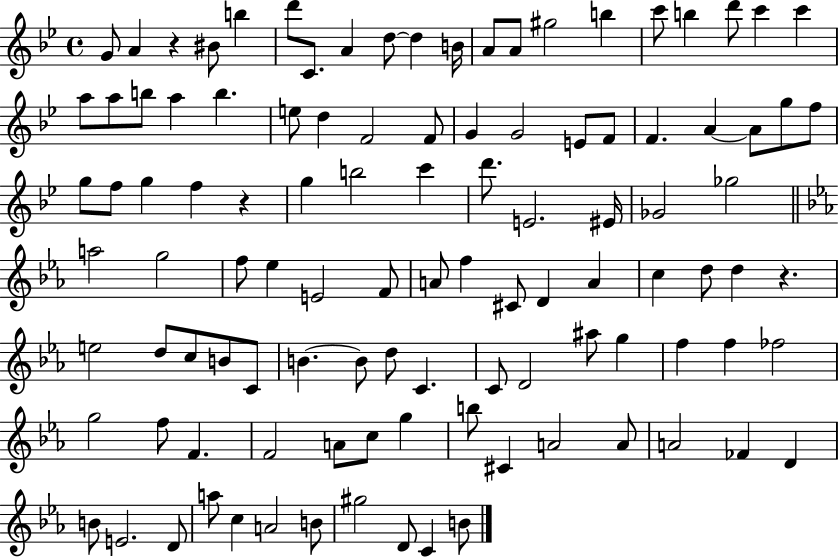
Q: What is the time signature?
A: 4/4